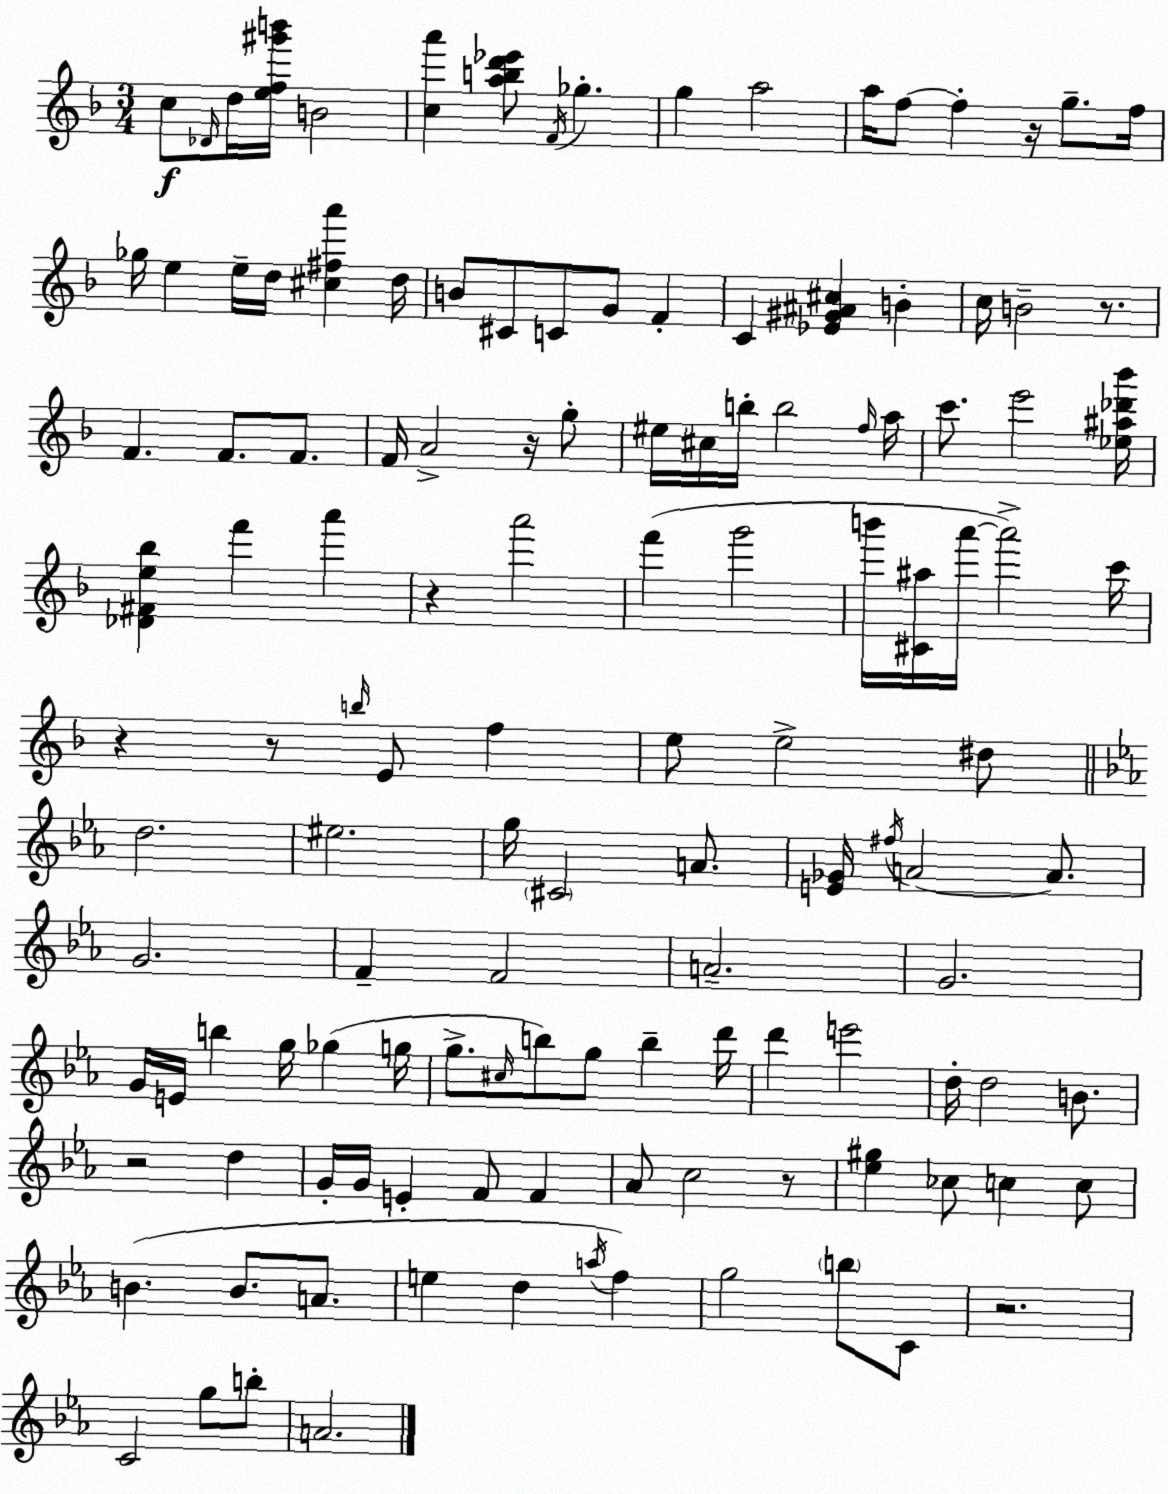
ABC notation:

X:1
T:
M:3/4
L:1/8
K:Dm
!f!c {_D/2} =d/2 [ef^g'=b']/2 =B4 | [ca']2 [a=bd'_e'] {/F/2} ._g3 | g2 a4 | a/2 f- .f2 z/2 !tenuto!g3/2 f/2 |
_g/2 e2 !tenuto!e/2 d/2 [^c^fa']2 d/2 | =B ^C =C G .F2 | C2 [_E^G^A^c]2 .=B2 | c/2 !tenuto!=B4 z3/2 |
F3 F3/2 F3/2 | F/2 !accent!A4 z/2 .g | ^e/2 ^c/2 .=b/2 =b4 {f/2} a/2 | c'3/2 e'4 [_e^a_d'b']/2 |
[_D^Feb]2 =f'2 a'2 | z2 a'4 | (f'2 g'4 | =b'/2 [^C^a]/2 =a'/2- !accent!=a'4) =c'/2 |
z2 z {=b/2} E f2 | e !accent!e4 ^d ||
K:Eb
d6 | ^e6 | g/2 ^C4 =A3/2 | [=E_G]/2 {/^f/2} =A4- =A3/2 |
G6 | !tenuto!F2 F4 | !tenuto!=A6 | G6 |
G/2 =E/2 =b2 g/2 (_g2 =g/2 | !accent!g3/2 {^c/2} =b) g !tenuto!=b2 d'/2 | d'2 =e'4 | .d/2 d4 =B3/2 |
z4 d2 | .G/2 G/2 .=E2 F F2 | A c4 z | [e^g]2 _c =c2 =c |
(=B3 =B3/2 =A3/2 | =e2 d2 {/=a/2} f2) | g4 =b C | z6 |
C4 g .=b | =A6 |]